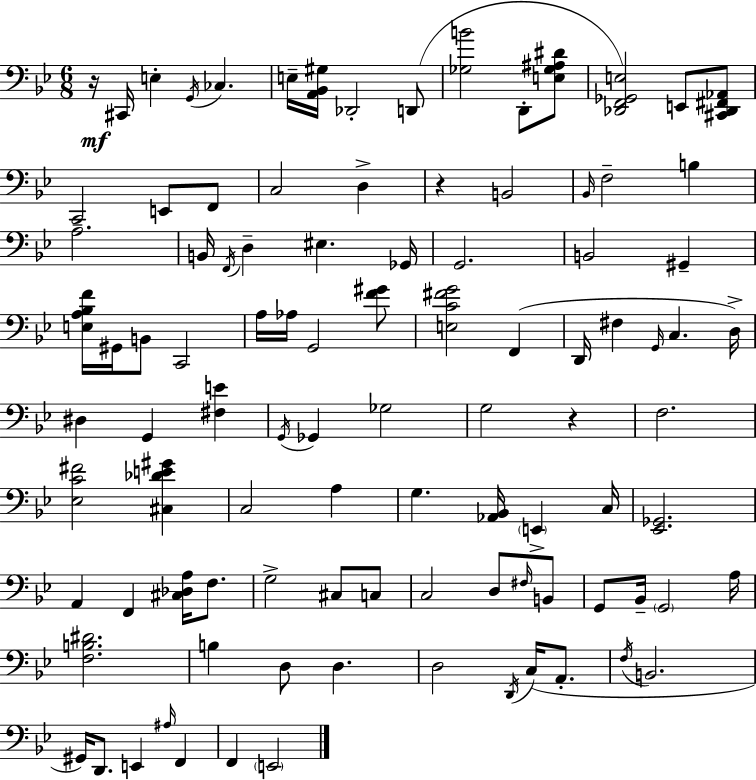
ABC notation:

X:1
T:
M:6/8
L:1/8
K:Bb clef=bass
!mf!z/2 ^C,,/2 .=E,2 {/G,,/2} _C,3 | !tenuto!=E,/2 [A,,B,,^G,]/2 ._D,,4 (=D,, | [_G,=B]4 .D,, [=E,_G,^A,^D] | [_D,,F,,_G,,=E,]4) =E,, [^C,,_D,,^F,,_A,,] |
C,,4 =E,, F,, | C,4 !accent!D,2 | z2 =B,,4 | {B,,/2} !tenuto!F,4 =B,2 |
!tenuto!A,6 | =B,,/2 {/F,,/2} !tenuto!D,2 ^E,3 _G,,/2 | G,,6 | =B,,4 !tenuto!^G,,2 |
[=E,A,B,F]/2 ^G,,/2 =B,, C,,4 | A,/2 _A,/2 G,,4 [F^G] | [=E,C^FG]4 (=F,,2 | D,,/2 ^F,2 {G,,/2} C,3 !accent!D,/2) |
^D,2 G,,2 [^F,=E]2 | {/G,,/2} _G,,2 _G,4 | G,4 z2 | F,6 |
[E,C^F]4 [^C,_D=E^G]2 | C,4 A,2 | G,3 [_A,,B,,]/2 !accent!=E,,2 C,/2 | [E,,_G,,]6 |
A,,2 F,,2 [^C,_D,A,]/2 F,3/2 | !accent!G,4 ^C, =C, | C,4 D, {^F,/2} =B,, | G,, !tenuto!B,,/2 G,,4 A,/2 |
[F,=B,^D]6 | =B,2 D, D,3 | D,4 {/D,,/2} (C,/2 .A,,3/2 | {/F,/2} =B,,6 |
^G,,/2) D,,3/2 =E,,2 {^A,/2} F,,2 | F,,2 =E,,4 |]